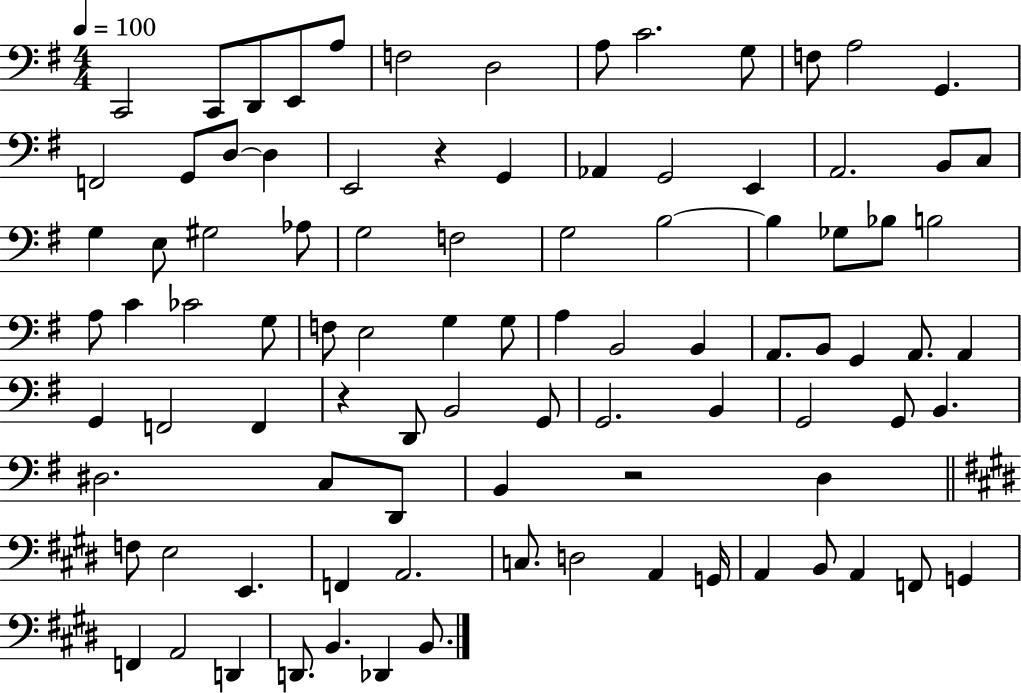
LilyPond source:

{
  \clef bass
  \numericTimeSignature
  \time 4/4
  \key g \major
  \tempo 4 = 100
  c,2 c,8 d,8 e,8 a8 | f2 d2 | a8 c'2. g8 | f8 a2 g,4. | \break f,2 g,8 d8~ d4 | e,2 r4 g,4 | aes,4 g,2 e,4 | a,2. b,8 c8 | \break g4 e8 gis2 aes8 | g2 f2 | g2 b2~ | b4 ges8 bes8 b2 | \break a8 c'4 ces'2 g8 | f8 e2 g4 g8 | a4 b,2 b,4 | a,8. b,8 g,4 a,8. a,4 | \break g,4 f,2 f,4 | r4 d,8 b,2 g,8 | g,2. b,4 | g,2 g,8 b,4. | \break dis2. c8 d,8 | b,4 r2 d4 | \bar "||" \break \key e \major f8 e2 e,4. | f,4 a,2. | c8. d2 a,4 g,16 | a,4 b,8 a,4 f,8 g,4 | \break f,4 a,2 d,4 | d,8. b,4. des,4 b,8. | \bar "|."
}